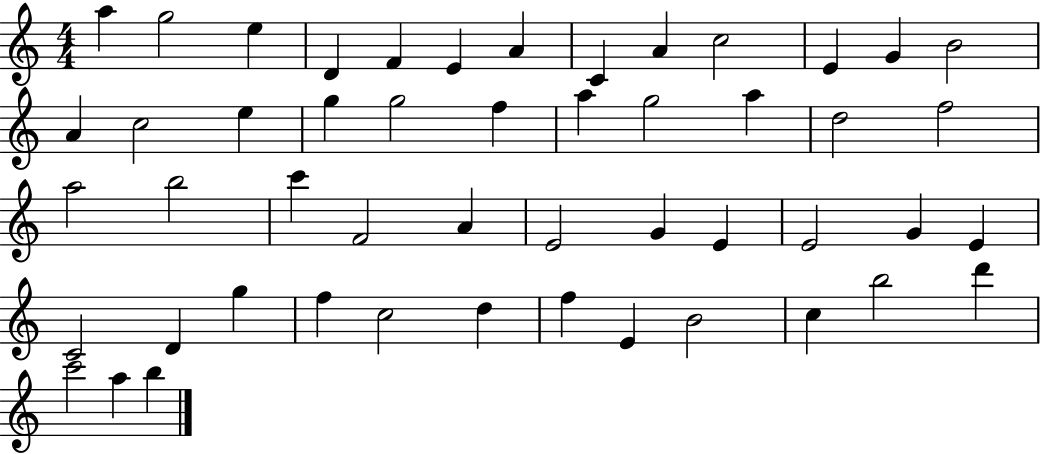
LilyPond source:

{
  \clef treble
  \numericTimeSignature
  \time 4/4
  \key c \major
  a''4 g''2 e''4 | d'4 f'4 e'4 a'4 | c'4 a'4 c''2 | e'4 g'4 b'2 | \break a'4 c''2 e''4 | g''4 g''2 f''4 | a''4 g''2 a''4 | d''2 f''2 | \break a''2 b''2 | c'''4 f'2 a'4 | e'2 g'4 e'4 | e'2 g'4 e'4 | \break c'2 d'4 g''4 | f''4 c''2 d''4 | f''4 e'4 b'2 | c''4 b''2 d'''4 | \break c'''2 a''4 b''4 | \bar "|."
}